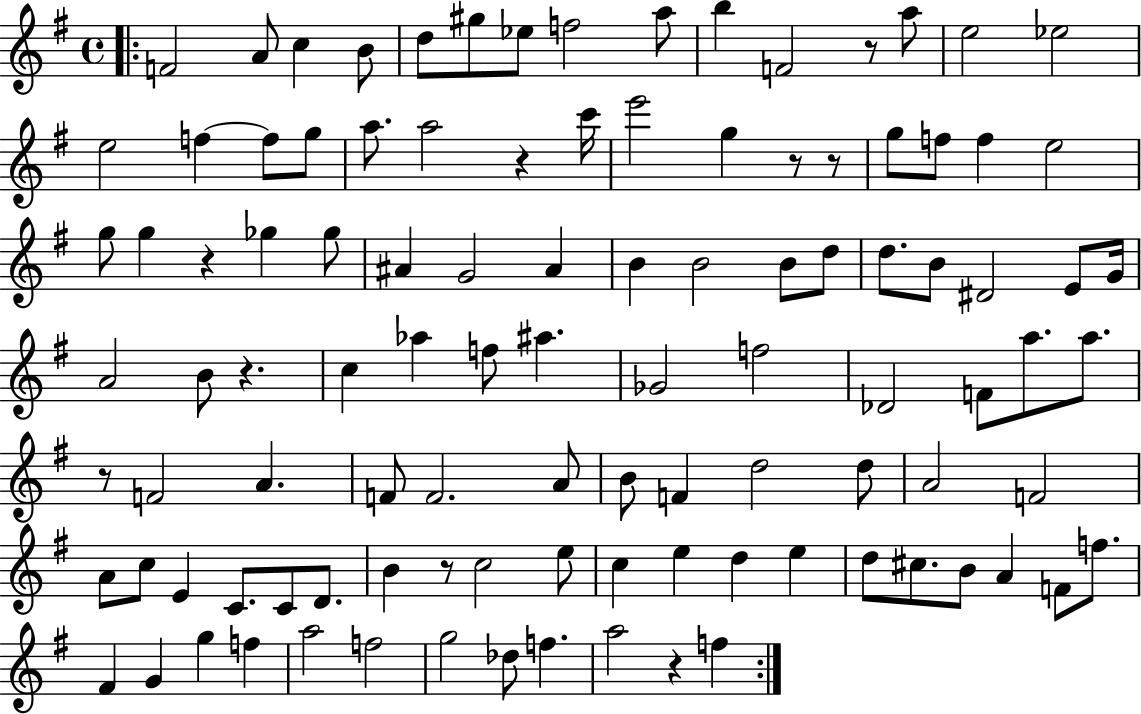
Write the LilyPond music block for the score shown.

{
  \clef treble
  \time 4/4
  \defaultTimeSignature
  \key g \major
  \repeat volta 2 { \bar ".|:" f'2 a'8 c''4 b'8 | d''8 gis''8 ees''8 f''2 a''8 | b''4 f'2 r8 a''8 | e''2 ees''2 | \break e''2 f''4~ f''8 g''8 | a''8. a''2 r4 c'''16 | e'''2 g''4 r8 r8 | g''8 f''8 f''4 e''2 | \break g''8 g''4 r4 ges''4 ges''8 | ais'4 g'2 ais'4 | b'4 b'2 b'8 d''8 | d''8. b'8 dis'2 e'8 g'16 | \break a'2 b'8 r4. | c''4 aes''4 f''8 ais''4. | ges'2 f''2 | des'2 f'8 a''8. a''8. | \break r8 f'2 a'4. | f'8 f'2. a'8 | b'8 f'4 d''2 d''8 | a'2 f'2 | \break a'8 c''8 e'4 c'8. c'8 d'8. | b'4 r8 c''2 e''8 | c''4 e''4 d''4 e''4 | d''8 cis''8. b'8 a'4 f'8 f''8. | \break fis'4 g'4 g''4 f''4 | a''2 f''2 | g''2 des''8 f''4. | a''2 r4 f''4 | \break }
}